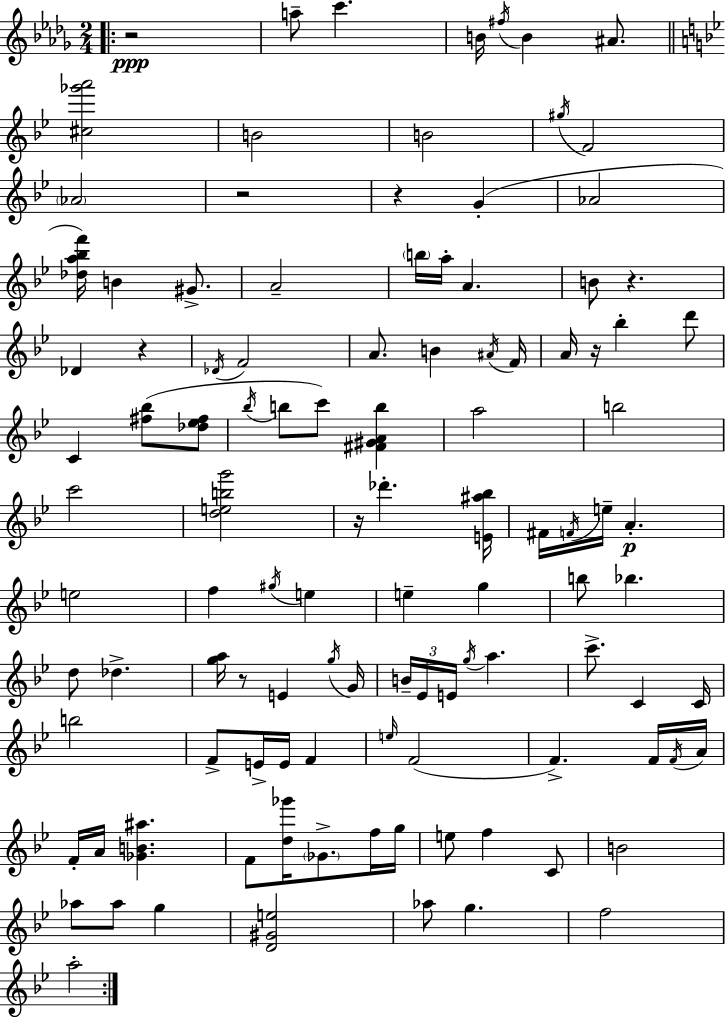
R/h A5/e C6/q. B4/s {F#5/s} B4/q A#4/e. [C#5,Gb6,A6]/h B4/h B4/h {G#5/s} F4/h Ab4/h R/h R/q G4/q Ab4/h [Db5,A5,Bb5,F6]/s B4/q G#4/e. A4/h B5/s A5/s A4/q. B4/e R/q. Db4/q R/q {Db4/s} F4/h A4/e. B4/q {A#4/s} F4/s A4/s R/s Bb5/q D6/e C4/q [F#5,Bb5]/e [Db5,Eb5,F#5]/e {Bb5/s} B5/e C6/e [F#4,G#4,A4,B5]/q A5/h B5/h C6/h [D5,E5,B5,G6]/h R/s Db6/q. [E4,A#5,Bb5]/s F#4/s {F4/s} E5/s A4/q. E5/h F5/q {G#5/s} E5/q E5/q G5/q B5/e Bb5/q. D5/e Db5/q. [G5,A5]/s R/e E4/q {G5/s} G4/s 3(B4/s Eb4/s E4/s) {G5/s} A5/q. C6/e. C4/q C4/s B5/h F4/e E4/s E4/s F4/q {E5/s} F4/h F4/q. F4/s {F4/s} A4/s F4/s A4/s [Gb4,B4,A#5]/q. F4/e [D5,Gb6]/s Gb4/e. F5/s G5/s E5/e F5/q C4/e B4/h Ab5/e Ab5/e G5/q [D4,G#4,E5]/h Ab5/e G5/q. F5/h A5/h